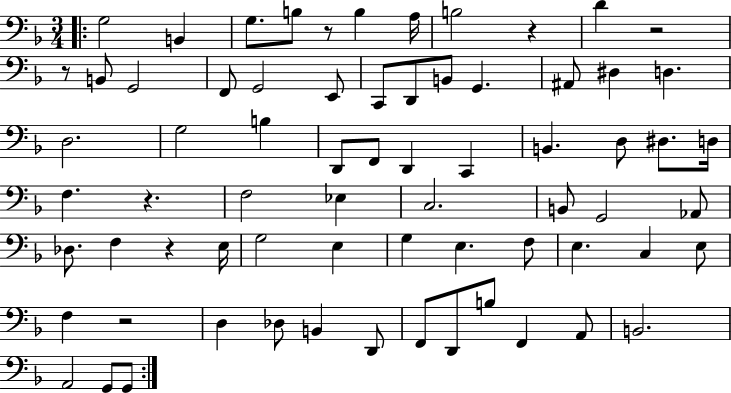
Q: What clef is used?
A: bass